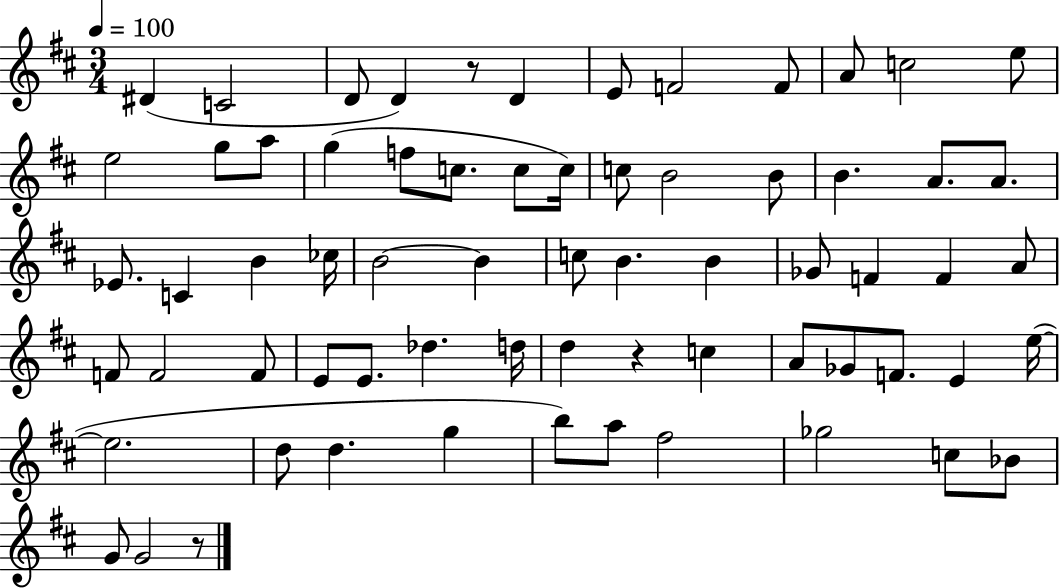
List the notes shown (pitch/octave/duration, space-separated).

D#4/q C4/h D4/e D4/q R/e D4/q E4/e F4/h F4/e A4/e C5/h E5/e E5/h G5/e A5/e G5/q F5/e C5/e. C5/e C5/s C5/e B4/h B4/e B4/q. A4/e. A4/e. Eb4/e. C4/q B4/q Cb5/s B4/h B4/q C5/e B4/q. B4/q Gb4/e F4/q F4/q A4/e F4/e F4/h F4/e E4/e E4/e. Db5/q. D5/s D5/q R/q C5/q A4/e Gb4/e F4/e. E4/q E5/s E5/h. D5/e D5/q. G5/q B5/e A5/e F#5/h Gb5/h C5/e Bb4/e G4/e G4/h R/e